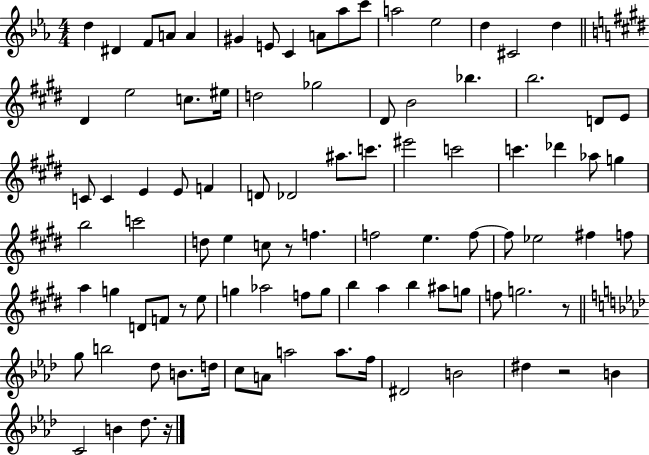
D5/q D#4/q F4/e A4/e A4/q G#4/q E4/e C4/q A4/e Ab5/e C6/e A5/h Eb5/h D5/q C#4/h D5/q D#4/q E5/h C5/e. E#5/s D5/h Gb5/h D#4/e B4/h Bb5/q. B5/h. D4/e E4/e C4/e C4/q E4/q E4/e F4/q D4/e Db4/h A#5/e. C6/e. E#6/h C6/h C6/q. Db6/q Ab5/e G5/q B5/h C6/h D5/e E5/q C5/e R/e F5/q. F5/h E5/q. F5/e F5/e Eb5/h F#5/q F5/e A5/q G5/q D4/e F4/e R/e E5/e G5/q Ab5/h F5/e G5/e B5/q A5/q B5/q A#5/e G5/e F5/e G5/h. R/e G5/e B5/h Db5/e B4/e. D5/s C5/e A4/e A5/h A5/e. F5/s D#4/h B4/h D#5/q R/h B4/q C4/h B4/q Db5/e. R/s